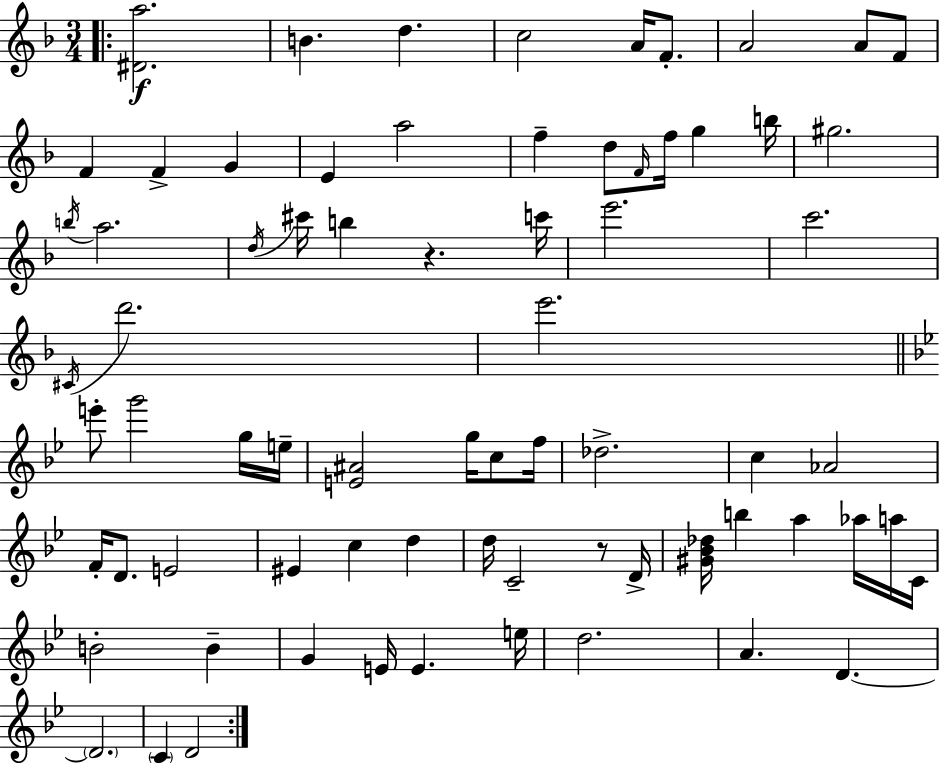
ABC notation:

X:1
T:
M:3/4
L:1/8
K:Dm
|: !f![^Da]6 | =B3 d3 | c4 A/2 .F3/2 | A4 A F |
F2 !accent!F2 G2 | E2 a4 | !tenuto!f2 d {F/2} f/2 g2 =b/2 | ^g6 |
{/=b/2} a6 | {/d/2} ^c'/2 =b2 z3 =c'/2 | e'6 | c'6 |
{/^C/2} d'6 | e'6 ||
K:Bb
.=e' g'4 g/2 !tenuto!=e/2 | [=E^A]4 g/2 c f/2 | !accent!_d6 | c2 _A4 |
.F/2 D3/2 =E4 | ^E2 c2 d2 | d/2 !tenuto!C4 z !accent!D/2 | [^GB_d]/2 =b2 a2 _a/2 =a/2 C/2 |
.=B4 !tenuto!=B2 | G2 =E/2 =E3 =e/2 | d6 | A3 D3- |
D6 | C2 D4 :|